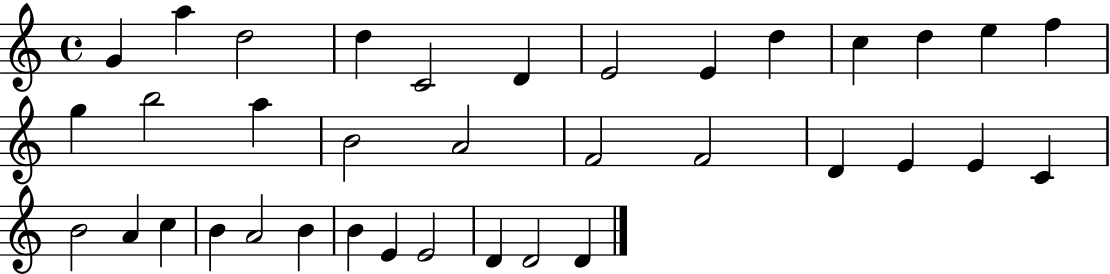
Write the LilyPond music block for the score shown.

{
  \clef treble
  \time 4/4
  \defaultTimeSignature
  \key c \major
  g'4 a''4 d''2 | d''4 c'2 d'4 | e'2 e'4 d''4 | c''4 d''4 e''4 f''4 | \break g''4 b''2 a''4 | b'2 a'2 | f'2 f'2 | d'4 e'4 e'4 c'4 | \break b'2 a'4 c''4 | b'4 a'2 b'4 | b'4 e'4 e'2 | d'4 d'2 d'4 | \break \bar "|."
}